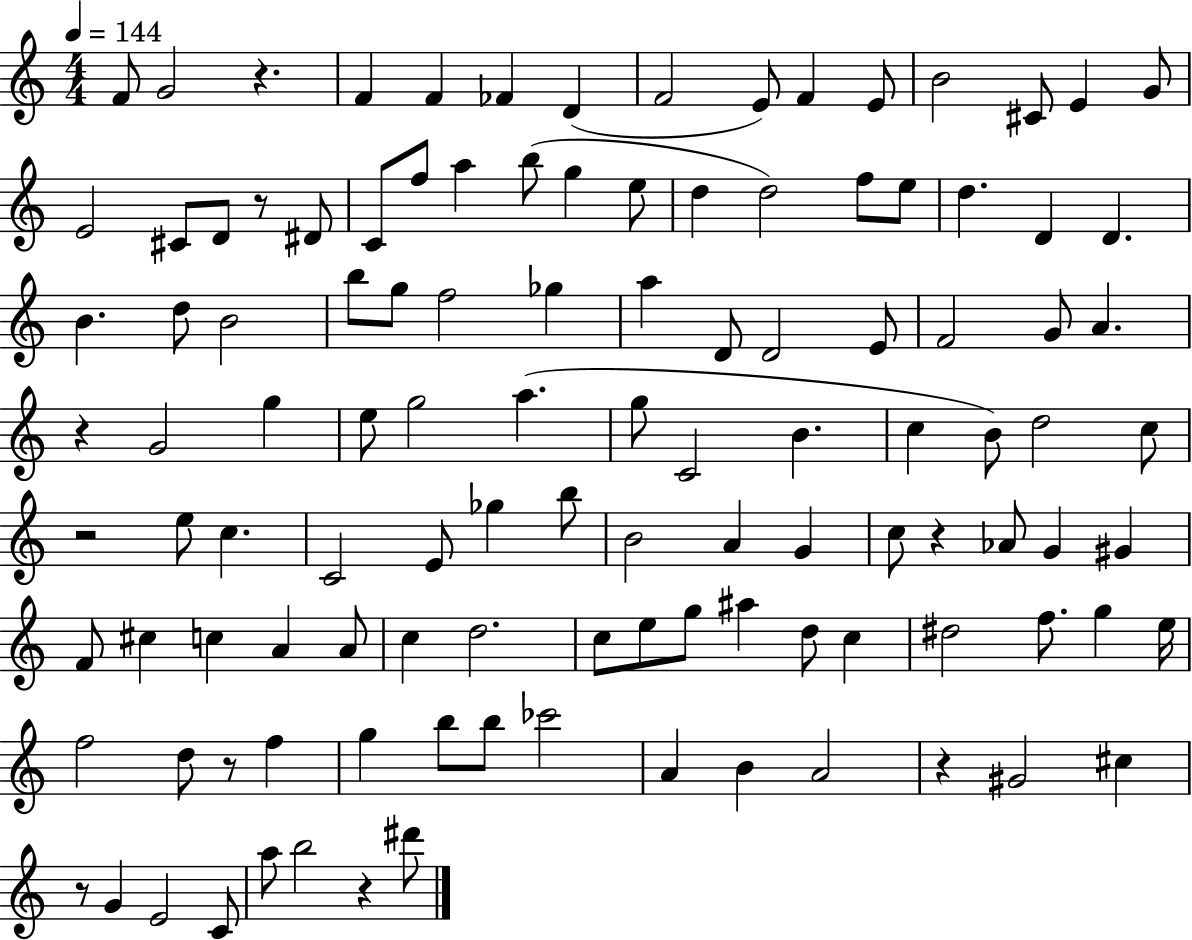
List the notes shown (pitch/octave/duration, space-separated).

F4/e G4/h R/q. F4/q F4/q Fb4/q D4/q F4/h E4/e F4/q E4/e B4/h C#4/e E4/q G4/e E4/h C#4/e D4/e R/e D#4/e C4/e F5/e A5/q B5/e G5/q E5/e D5/q D5/h F5/e E5/e D5/q. D4/q D4/q. B4/q. D5/e B4/h B5/e G5/e F5/h Gb5/q A5/q D4/e D4/h E4/e F4/h G4/e A4/q. R/q G4/h G5/q E5/e G5/h A5/q. G5/e C4/h B4/q. C5/q B4/e D5/h C5/e R/h E5/e C5/q. C4/h E4/e Gb5/q B5/e B4/h A4/q G4/q C5/e R/q Ab4/e G4/q G#4/q F4/e C#5/q C5/q A4/q A4/e C5/q D5/h. C5/e E5/e G5/e A#5/q D5/e C5/q D#5/h F5/e. G5/q E5/s F5/h D5/e R/e F5/q G5/q B5/e B5/e Cb6/h A4/q B4/q A4/h R/q G#4/h C#5/q R/e G4/q E4/h C4/e A5/e B5/h R/q D#6/e